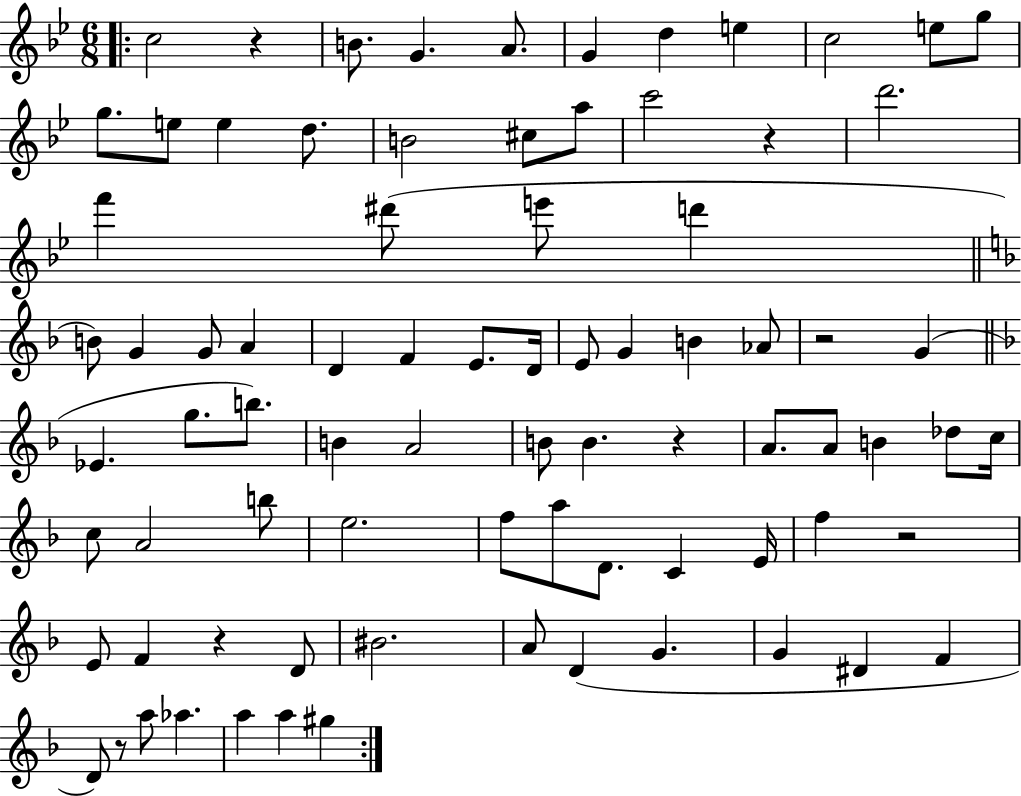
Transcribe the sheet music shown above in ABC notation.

X:1
T:
M:6/8
L:1/8
K:Bb
|: c4 z2 | =B3/2 G3 A3/2 | G2 d2 =e2 | c4 =e g |
g3/2 =e =e2 d3/2 | =B4 ^c a | c'4 z2 | d'6 |
f'2 (^d' =e' =d'2 ||
K:F
=B) G2 G A2 | D2 F2 E3/2 D/2 | E G2 =B2 _A | z4 (G2 ||
K:F
_E3 g3/2 =b3/2) | =B2 A4 | =B =B3 z2 | A3/2 A =B2 _d c/2 |
c A4 =b | e6 | f a D3/2 C2 E/2 | f2 z4 |
E F2 z2 D | ^B6 | A (D2 G3 | G2 ^D2 F2 |
D) z a _a3 | a2 a2 ^g2 :|